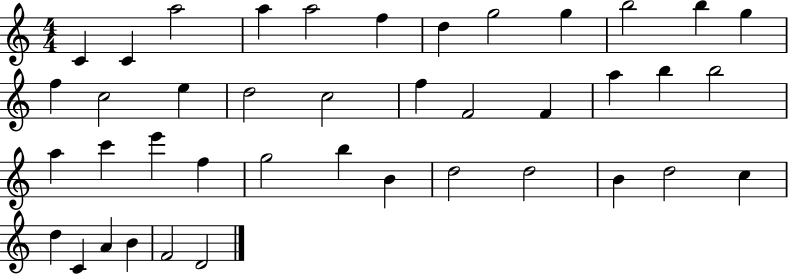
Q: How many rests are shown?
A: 0